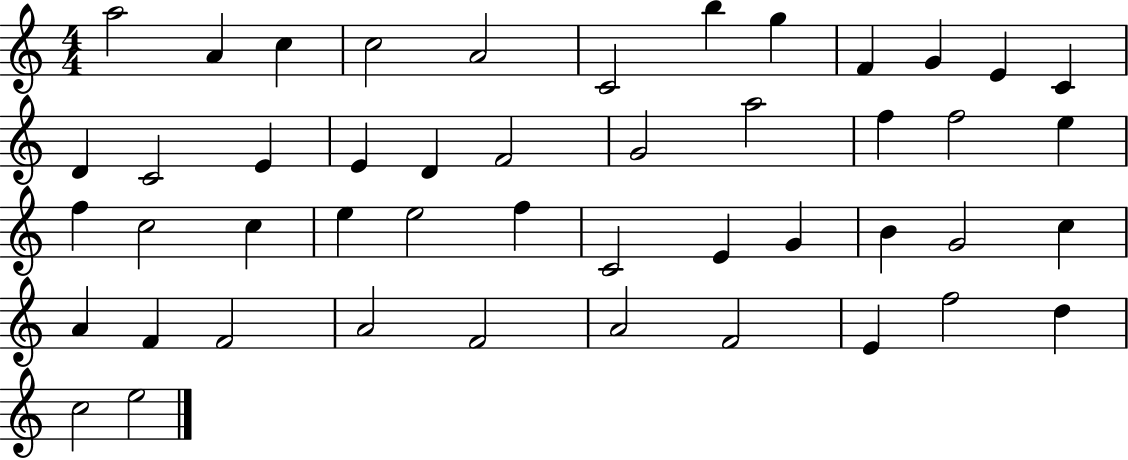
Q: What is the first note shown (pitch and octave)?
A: A5